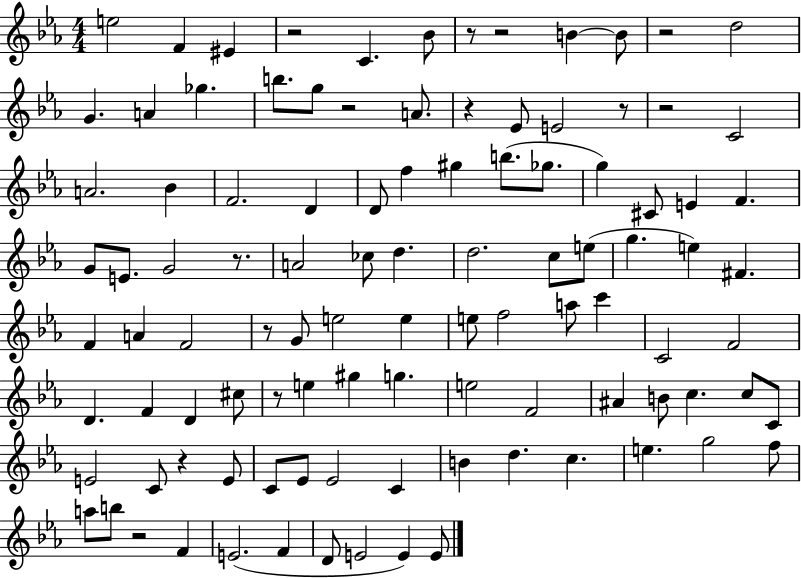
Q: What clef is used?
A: treble